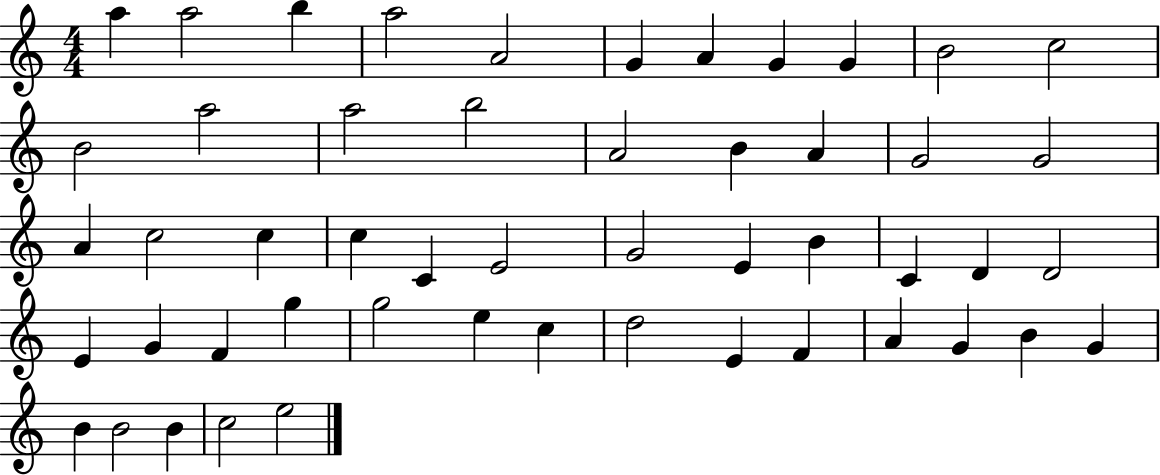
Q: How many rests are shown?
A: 0